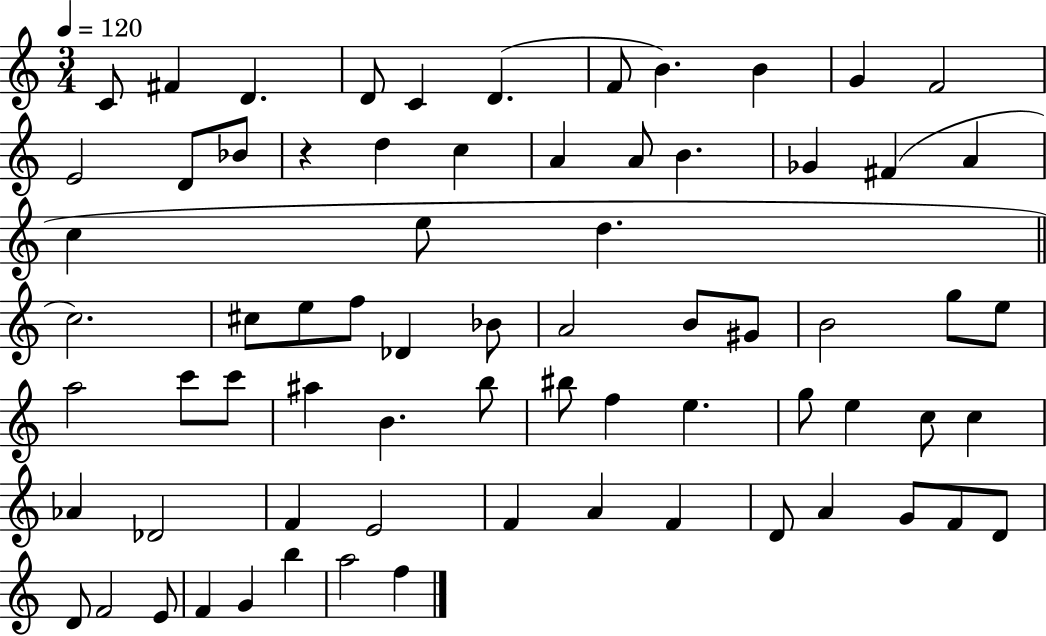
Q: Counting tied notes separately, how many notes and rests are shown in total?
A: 71